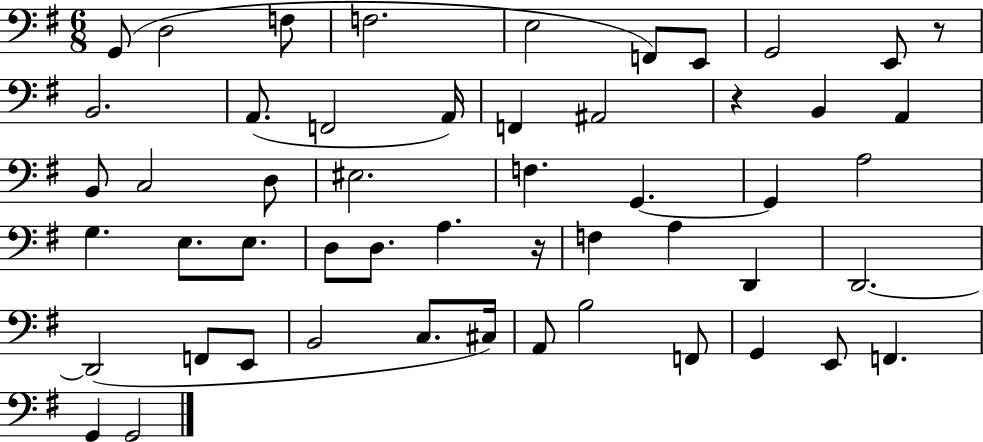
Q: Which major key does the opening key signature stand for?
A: G major